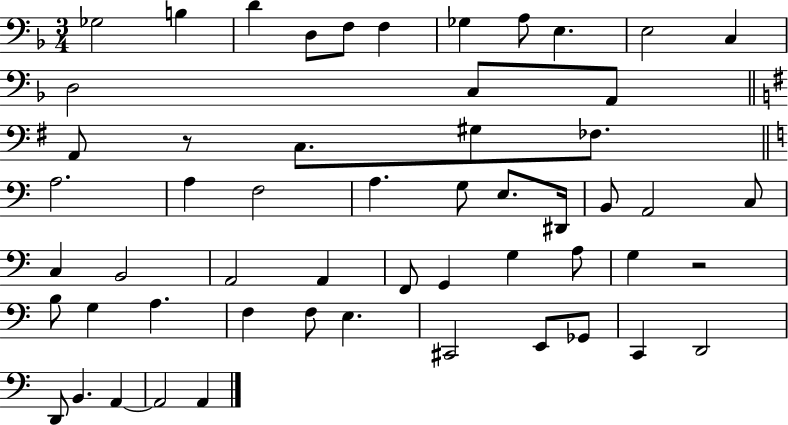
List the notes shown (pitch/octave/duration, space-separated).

Gb3/h B3/q D4/q D3/e F3/e F3/q Gb3/q A3/e E3/q. E3/h C3/q D3/h C3/e A2/e A2/e R/e C3/e. G#3/e Fb3/e. A3/h. A3/q F3/h A3/q. G3/e E3/e. D#2/s B2/e A2/h C3/e C3/q B2/h A2/h A2/q F2/e G2/q G3/q A3/e G3/q R/h B3/e G3/q A3/q. F3/q F3/e E3/q. C#2/h E2/e Gb2/e C2/q D2/h D2/e B2/q. A2/q A2/h A2/q